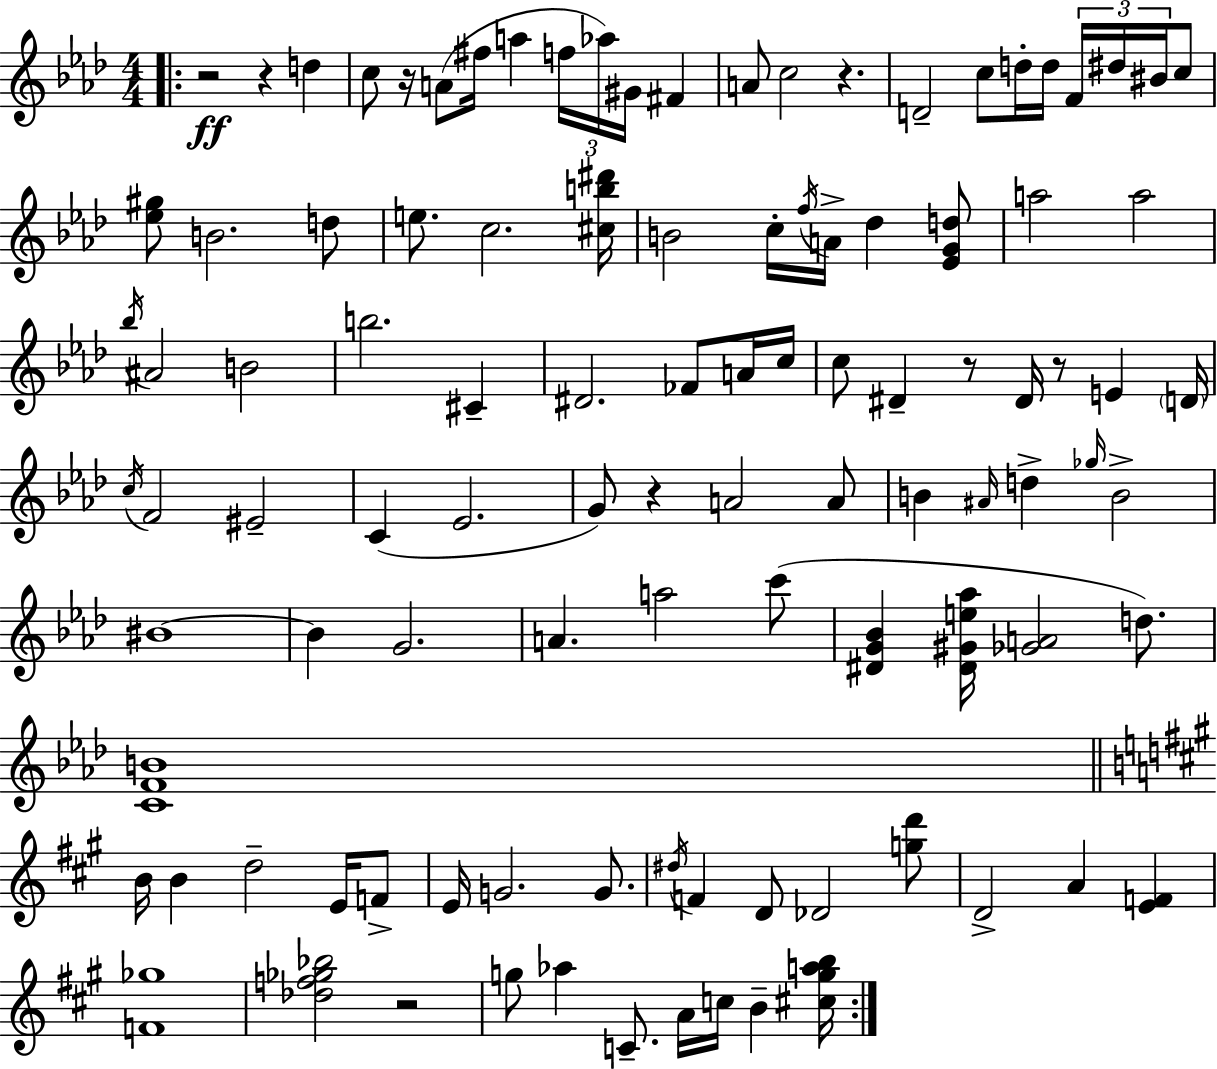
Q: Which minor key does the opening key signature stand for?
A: F minor